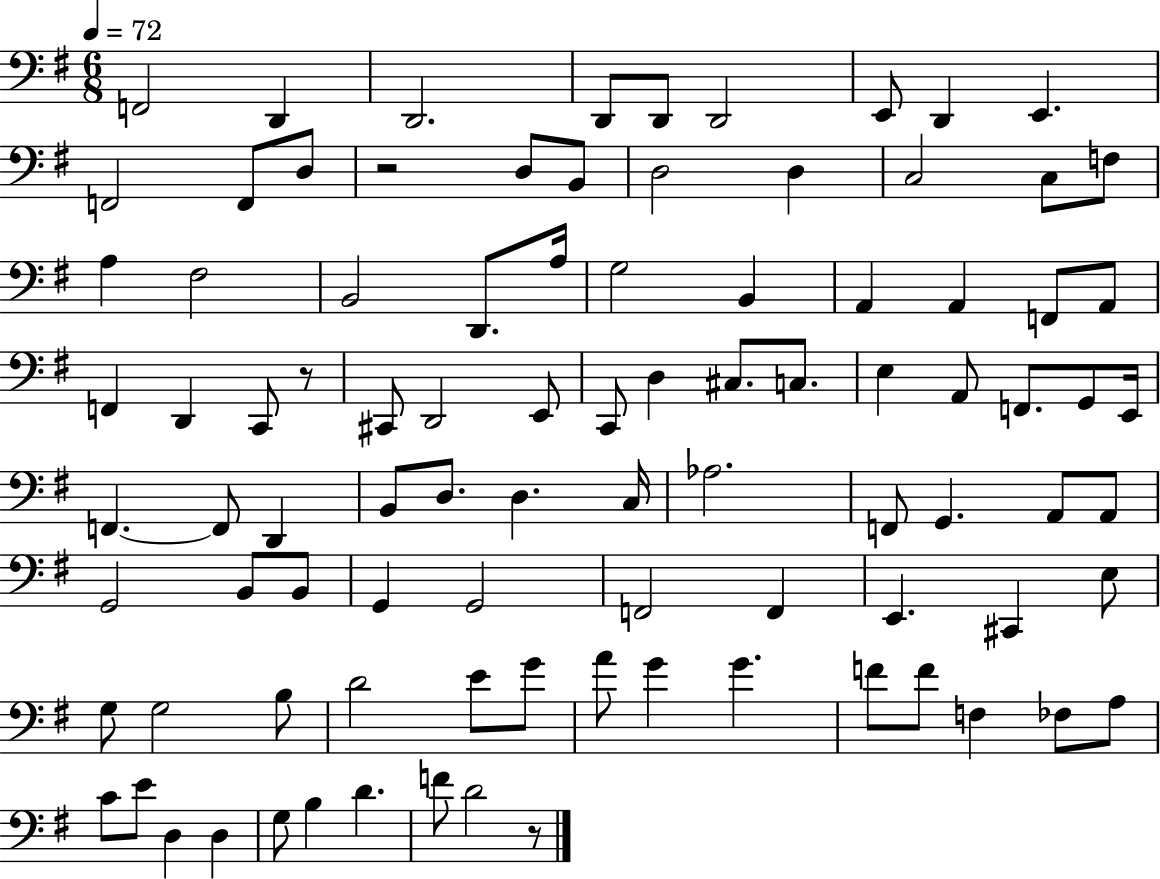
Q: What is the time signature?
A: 6/8